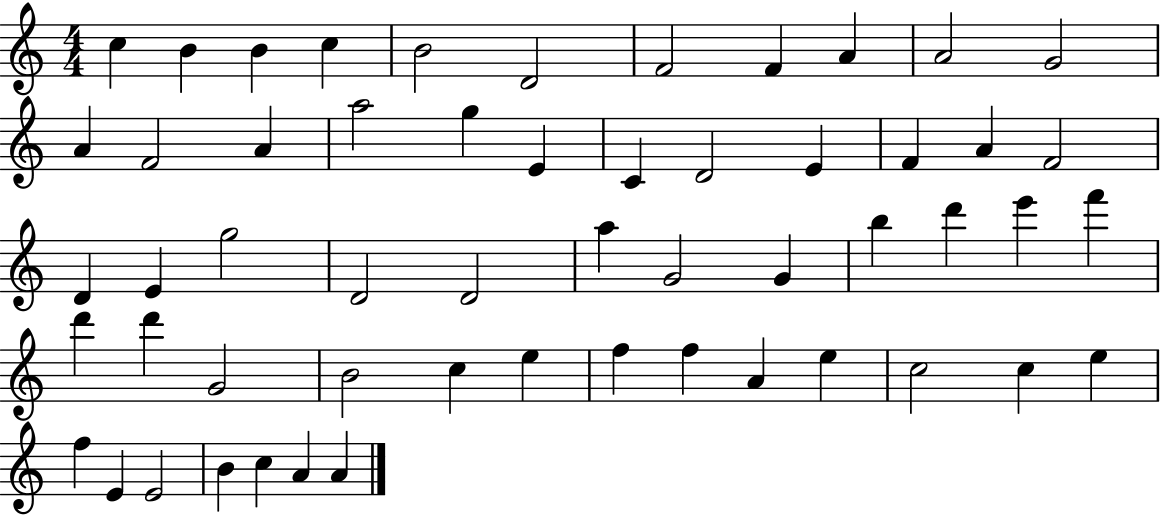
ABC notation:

X:1
T:
M:4/4
L:1/8
K:C
c2 B2 B2 c2 | B4 D4 | F4 F2 A2 | A4 G4 |
A2 F4 A2 | a4 g2 E2 | C2 D4 E2 | F2 A2 F4 |
D2 E2 g4 | D4 D4 | a2 G4 G2 | b2 d'2 e'2 f'2 |
d'2 d'2 G4 | B4 c2 e2 | f2 f2 A2 e2 | c4 c2 e2 |
f2 E2 E4 | B2 c2 A2 A2 |]